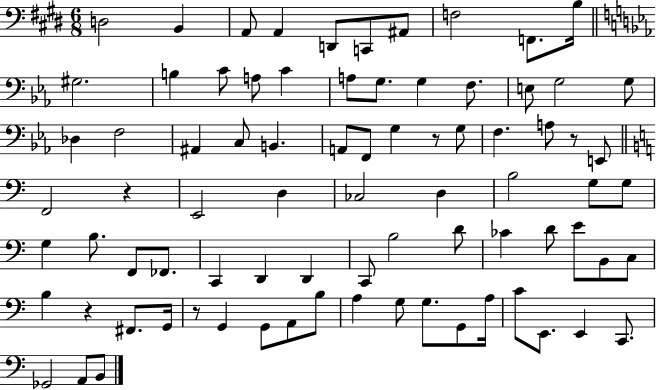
{
  \clef bass
  \numericTimeSignature
  \time 6/8
  \key e \major
  d2 b,4 | a,8 a,4 d,8 c,8 ais,8 | f2 f,8. b16 | \bar "||" \break \key ees \major gis2. | b4 c'8 a8 c'4 | a8 g8. g4 f8. | e8 g2 g8 | \break des4 f2 | ais,4 c8 b,4. | a,8 f,8 g4 r8 g8 | f4. a8 r8 e,8 | \break \bar "||" \break \key a \minor f,2 r4 | e,2 d4 | ces2 d4 | b2 g8 g8 | \break g4 b8. f,8 fes,8. | c,4 d,4 d,4 | c,8 b2 d'8 | ces'4 d'8 e'8 b,8 c8 | \break b4 r4 fis,8. g,16 | r8 g,4 g,8 a,8 b8 | a4 g8 g8. g,8 a16 | c'8 e,8. e,4 c,8. | \break ges,2 a,8 b,8 | \bar "|."
}